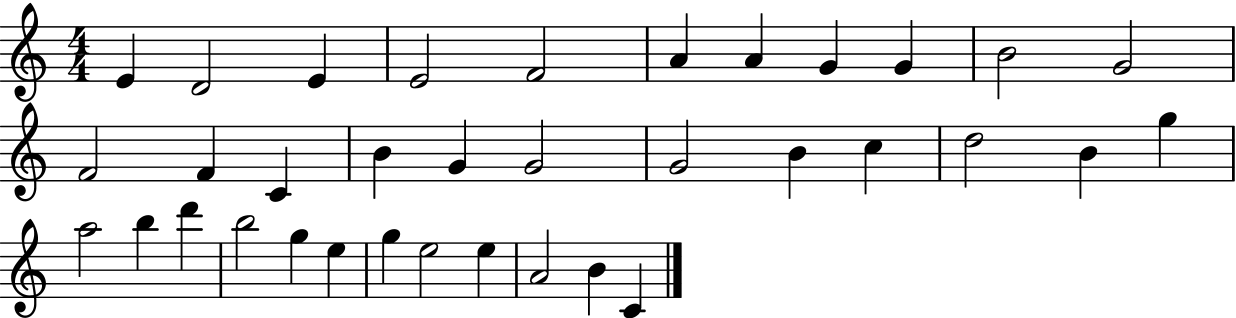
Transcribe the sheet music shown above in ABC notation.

X:1
T:
M:4/4
L:1/8
K:C
E2 D4 E2 | E4 F4 | A2 A2 G2 G2 | B4 G4 |
F4 F2 C2 | B2 G2 G4 | G4 B2 c2 | d4 B2 g2 |
a4 b2 d'2 | b4 g2 e2 | g2 e4 e2 | A4 B2 C2 |]